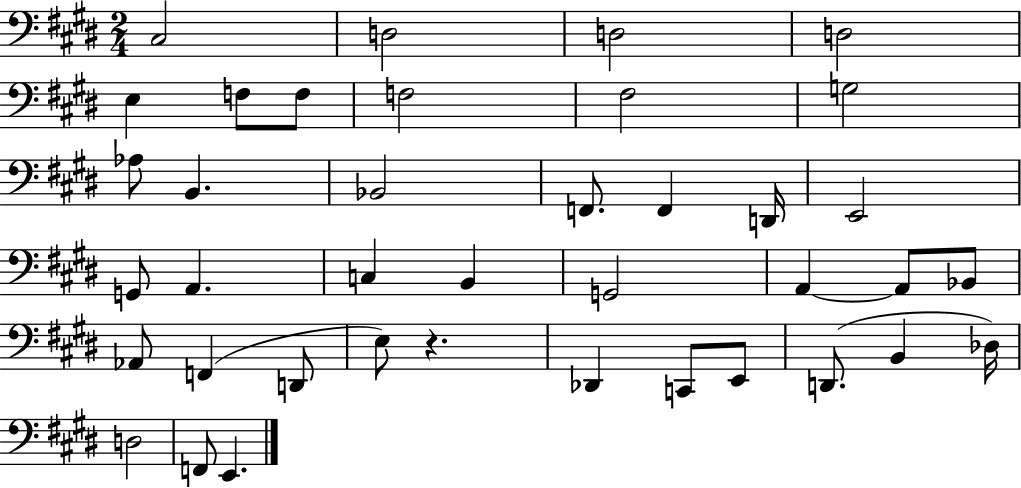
C#3/h D3/h D3/h D3/h E3/q F3/e F3/e F3/h F#3/h G3/h Ab3/e B2/q. Bb2/h F2/e. F2/q D2/s E2/h G2/e A2/q. C3/q B2/q G2/h A2/q A2/e Bb2/e Ab2/e F2/q D2/e E3/e R/q. Db2/q C2/e E2/e D2/e. B2/q Db3/s D3/h F2/e E2/q.